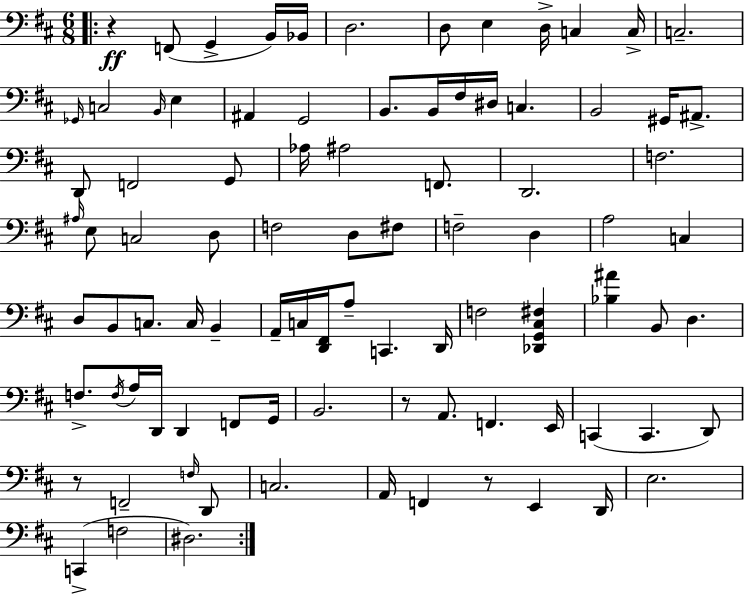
{
  \clef bass
  \numericTimeSignature
  \time 6/8
  \key d \major
  \repeat volta 2 { \bar ".|:" r4\ff f,8( g,4-> b,16) bes,16 | d2. | d8 e4 d16-> c4 c16-> | c2.-- | \break \grace { ges,16 } c2 \grace { b,16 } e4 | ais,4 g,2 | b,8. b,16 fis16 dis16 c4. | b,2 gis,16 ais,8.-> | \break d,8 f,2 g,8 | aes16 ais2 f,8. | d,2. | f2. | \break \grace { ais16 } e8 c2 d8 | f2 d8 fis8 | f2-- d4 | a2 c4 | \break d8 b,8 c8. c16 b,4-- | a,16-- c16 <d, fis,>16 a8-- c,4. d,16 | f2 <des, g, cis fis>4 | <bes ais'>4 b,8 d4. | \break f8.-> \acciaccatura { f16 } a16 d,16 d,4 f,8 g,16 | b,2. | r8 a,8. f,4. e,16 | c,4( c,4. d,8) | \break r8 f,2-- \grace { f16 } d,8 | c2. | a,16 f,4 r8 e,4 d,16 | e2. | \break c,4->( f2 | dis2.) | }
}